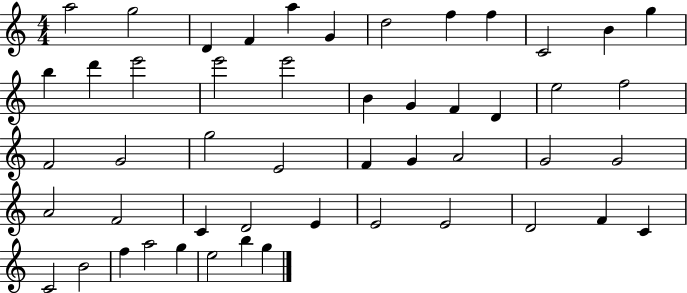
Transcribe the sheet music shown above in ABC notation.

X:1
T:
M:4/4
L:1/8
K:C
a4 g4 | D2 F2 a2 G2 | d4 f2 f2 | C4 B2 g2 |
b2 d'2 e'4 | e'4 e'4 | B2 G2 F2 D2 | e4 f4 |
F4 G4 | g4 E4 | F2 G2 A4 | G4 G4 |
A4 F4 | C2 D4 E2 | E4 E4 | D4 F2 C2 |
C4 B4 | f2 a4 g2 | e4 b2 g2 |]